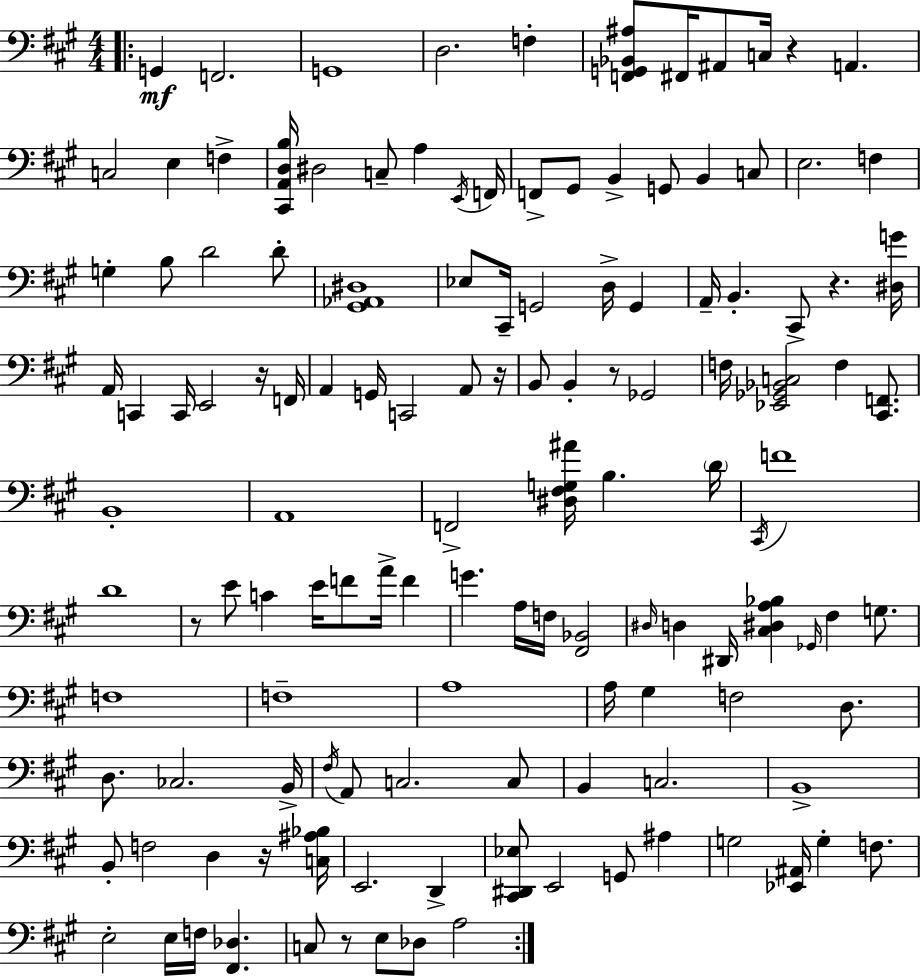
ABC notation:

X:1
T:
M:4/4
L:1/8
K:A clef=bass
|: !mf!=G,,2 =F,,6 | =G,,8 | D,6 .=F,2 | [=F,,=G,,_B,,^A,] ^F,,/2 ^A,, =C,/2 z2 =A,,3 |
=C,4 E,2 !accent!=F,2 | [C,,A,,D,B,]/2 ^D,4 !tenuto!=C, A,2 {/E,,/2} =F,,/2 | !accent!=F,, G,, !accent!B,,2 =G,, B,,2 =C, | E,6 =F,2 |
.=G,2 B, D4 .D | [G,,_A,,^D,]8 | _E, !tenuto!C,,/2 =G,,4 !accent!D,/2 =G,,2 | !tenuto!A,,/2 .B,,3 !accent!C,, z3 [^D,=G]/2 |
A,,/2 =C,,2 =C,,/2 E,,4 z/2 =F,,/2 | A,,2 =G,,/2 =C,,4 A,, z/2 | B,, .B,,2 z _G,,4 | =F,/2 [_E,,_G,,_B,,=C,]4 =F,2 [^C,,=F,,]3/2 |
.B,,8 | A,,8 | !accent!=F,,4 [^D,^F,=G,^A]/2 B,3 =D/2 | {/C,,/2} =F8 |
D8 | z E =C2 E/2 =F !accent!A/2 =F2 | =G3 A,/2 =F,/2 [^F,,_B,,]4 | {^D,/2} =D,2 ^D,,/2 [C,^D,A,_B,]2 {_G,,/2} F,2 =G,3/2 |
=F,8 | !tenuto!=F,8 | A,8 | A,/2 G,2 =F,4 D,3/2 |
D,3/2 _C,6 !accent!B,,/2 | {/F,/2} A,, =C,6 =C, | B,,2 =C,6 | !accent!B,,8 |
.B,, =F,4 D,2 z/2 [=C,^A,_B,]/2 | E,,6 !accent!D,,2 | [C,,^D,,_E,] =E,,4 =G,, ^A,2 | =G,4 [_E,,^A,,]/2 .=G,2 =F,3/2 |
.E,4 E,/2 =F,/2 [^F,,_D,]3 | =C, z E, _D, A,4 :|